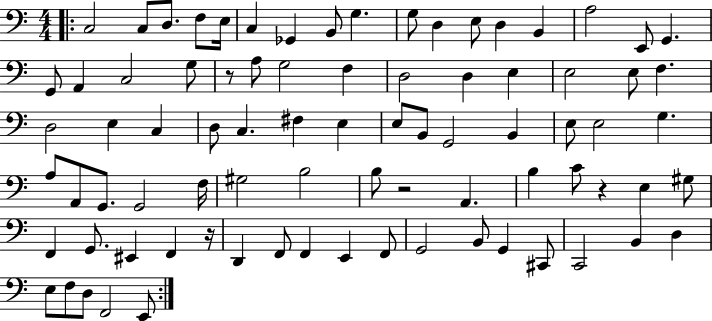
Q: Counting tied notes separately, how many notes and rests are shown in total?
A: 82